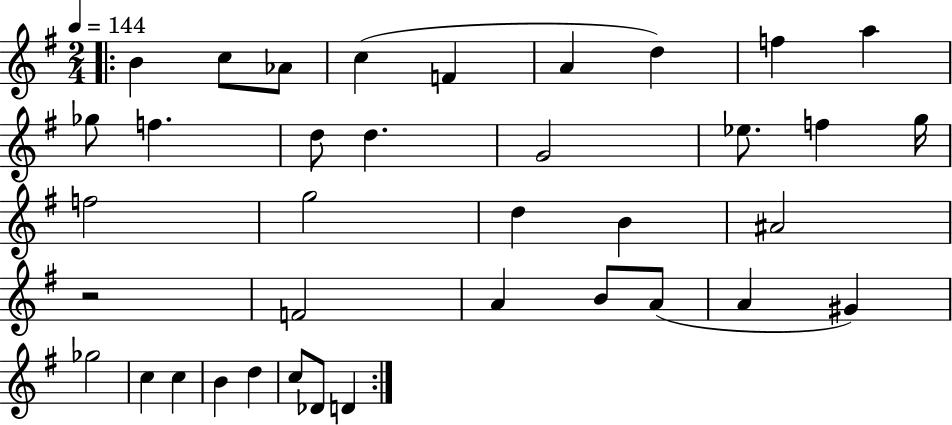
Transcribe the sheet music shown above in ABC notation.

X:1
T:
M:2/4
L:1/8
Q:1/4=144
K:G
|: B2 c _A | (c2 =F2 | A2 d2) | =f2 a2 |
_g =f3 | d d3 | G4 | _e3/2 =f2 g/2 |
=f4 | g4 | d2 B2 | ^A4 |
z4 | =F4 | A2 B (A | A2 ^G2) |
_g4 | c2 c2 | B2 d2 | c _D =D2 :|